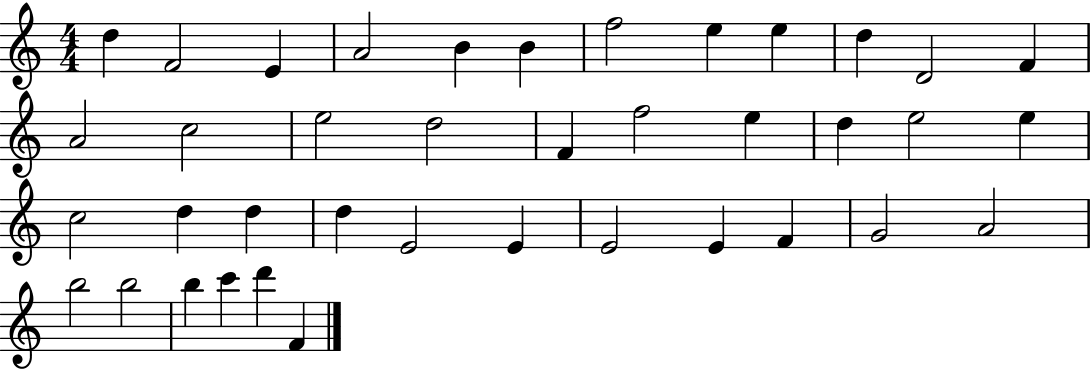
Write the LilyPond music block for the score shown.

{
  \clef treble
  \numericTimeSignature
  \time 4/4
  \key c \major
  d''4 f'2 e'4 | a'2 b'4 b'4 | f''2 e''4 e''4 | d''4 d'2 f'4 | \break a'2 c''2 | e''2 d''2 | f'4 f''2 e''4 | d''4 e''2 e''4 | \break c''2 d''4 d''4 | d''4 e'2 e'4 | e'2 e'4 f'4 | g'2 a'2 | \break b''2 b''2 | b''4 c'''4 d'''4 f'4 | \bar "|."
}